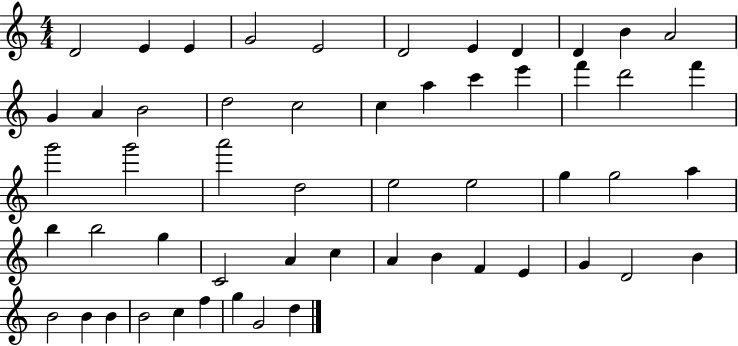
X:1
T:
M:4/4
L:1/8
K:C
D4 E2 E2 | G4 E4 | D4 E2 D2 | D2 B2 A4 |
G2 A2 B4 | d4 c4 | c2 a2 c'2 e'2 | f'2 d'4 f'2 |
g'4 g'4 | a'4 d4 | e4 e4 | g2 g4 a2 |
b2 b4 g2 | C4 A2 c2 | A2 B2 F2 E2 | G2 D4 B2 |
B4 B2 B2 | B4 c2 f2 | g2 G4 d2 |]